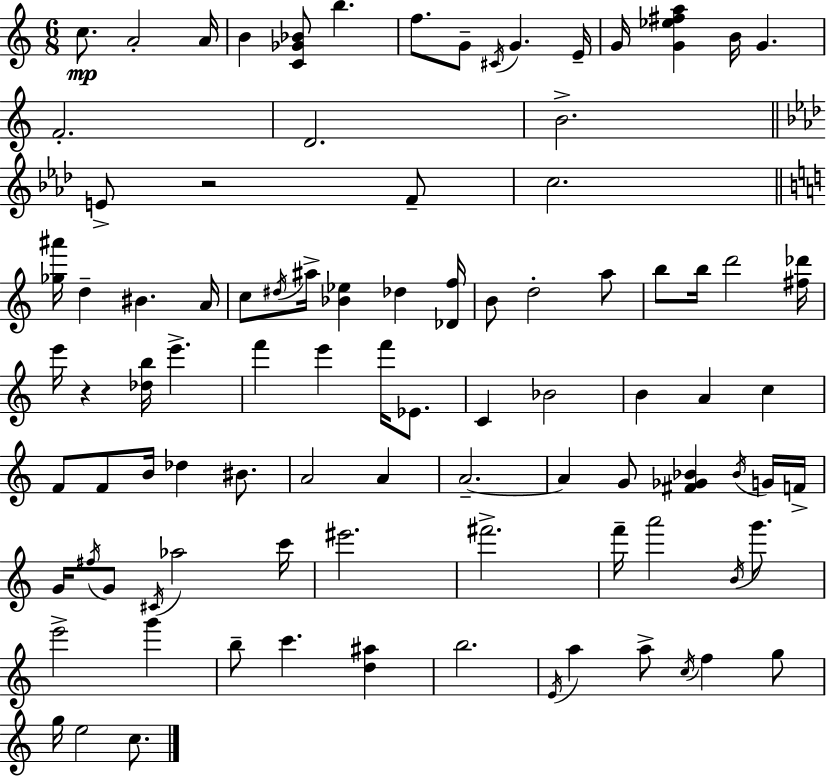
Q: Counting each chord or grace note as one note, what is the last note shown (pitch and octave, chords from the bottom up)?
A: C5